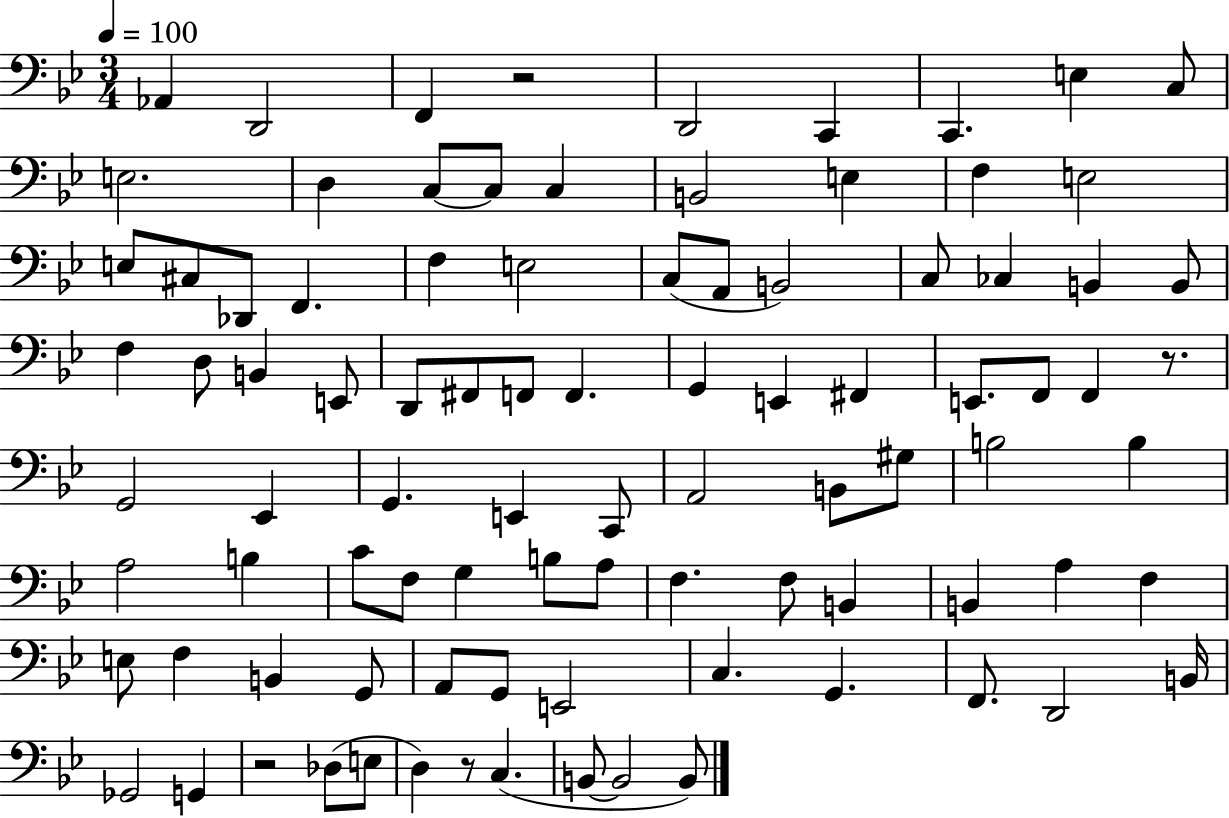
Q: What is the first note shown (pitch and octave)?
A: Ab2